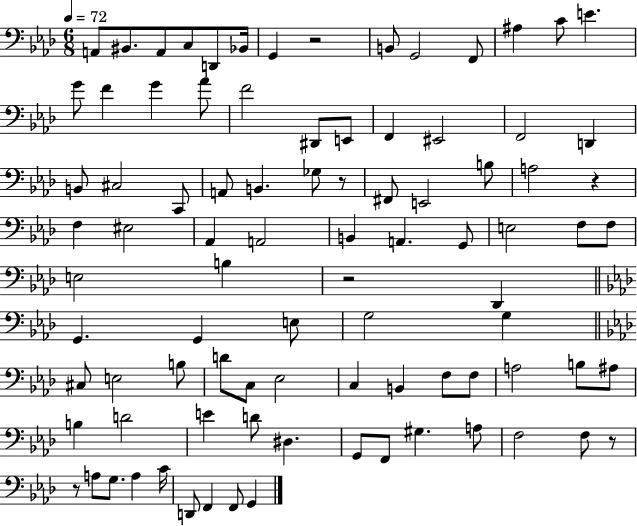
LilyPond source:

{
  \clef bass
  \numericTimeSignature
  \time 6/8
  \key aes \major
  \tempo 4 = 72
  a,8 bis,8. a,8 c8 d,8 bes,16 | g,4 r2 | b,8 g,2 f,8 | ais4 c'8 e'4. | \break g'8 f'4 g'4 aes'8 | f'2 dis,8 e,8 | f,4 eis,2 | f,2 d,4 | \break b,8 cis2 c,8 | a,8 b,4. ges8 r8 | fis,8 e,2 b8 | a2 r4 | \break f4 eis2 | aes,4 a,2 | b,4 a,4. g,8 | e2 f8 f8 | \break e2 b4 | r2 des,4 | \bar "||" \break \key aes \major g,4. g,4 e8 | g2 g4 | \bar "||" \break \key aes \major cis8 e2 b8 | d'8 c8 ees2 | c4 b,4 f8 f8 | a2 b8 ais8 | \break b4 d'2 | e'4 d'8 dis4. | g,8 f,8 gis4. a8 | f2 f8 r8 | \break r8 a8 g8. a4 c'16 | d,8 f,4 f,8 g,4 | \bar "|."
}